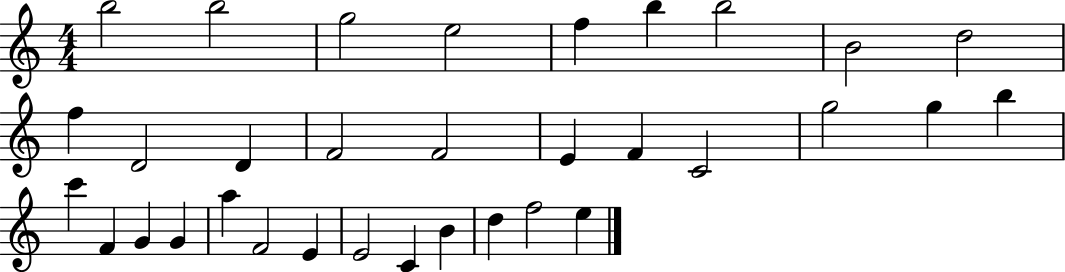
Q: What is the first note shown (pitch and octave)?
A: B5